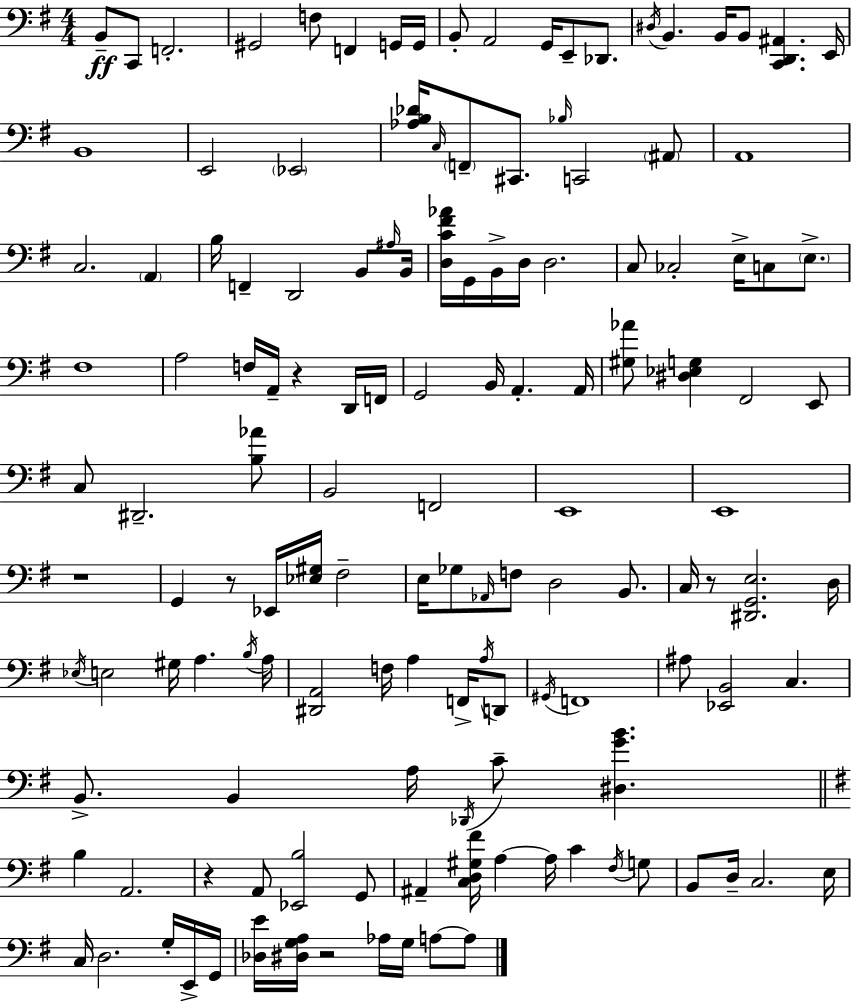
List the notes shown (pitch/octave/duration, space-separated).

B2/e C2/e F2/h. G#2/h F3/e F2/q G2/s G2/s B2/e A2/h G2/s E2/e Db2/e. {D#3/s} B2/q. B2/s B2/e [C2,D2,A#2]/q. E2/s B2/w E2/h Eb2/h [Ab3,B3,Db4]/s {C3/s} F2/e C#2/e. {Bb3/s} C2/h A#2/e A2/w C3/h. A2/q B3/s F2/q D2/h B2/e {A#3/s} B2/s [D3,C4,F#4,Ab4]/s G2/s B2/s D3/s D3/h. C3/e Cb3/h E3/s C3/e E3/e. F#3/w A3/h F3/s A2/s R/q D2/s F2/s G2/h B2/s A2/q. A2/s [G#3,Ab4]/e [D#3,Eb3,G3]/q F#2/h E2/e C3/e D#2/h. [B3,Ab4]/e B2/h F2/h E2/w E2/w R/w G2/q R/e Eb2/s [Eb3,G#3]/s F#3/h E3/s Gb3/e {Ab2/s} F3/e D3/h B2/e. C3/s R/e [D#2,G2,E3]/h. D3/s {Eb3/s} E3/h G#3/s A3/q. {B3/s} A3/s [D#2,A2]/h F3/s A3/q F2/s {A3/s} D2/e {G#2/s} F2/w A#3/e [Eb2,B2]/h C3/q. B2/e. B2/q A3/s {Db2/s} C4/e [D#3,G4,B4]/q. B3/q A2/h. R/q A2/e [Eb2,B3]/h G2/e A#2/q [C3,D3,G#3,F#4]/s A3/q A3/s C4/q {F#3/s} G3/e B2/e D3/s C3/h. E3/s C3/s D3/h. G3/s E2/s G2/s [Db3,E4]/s [D#3,G3,A3]/s R/h Ab3/s G3/s A3/e A3/e